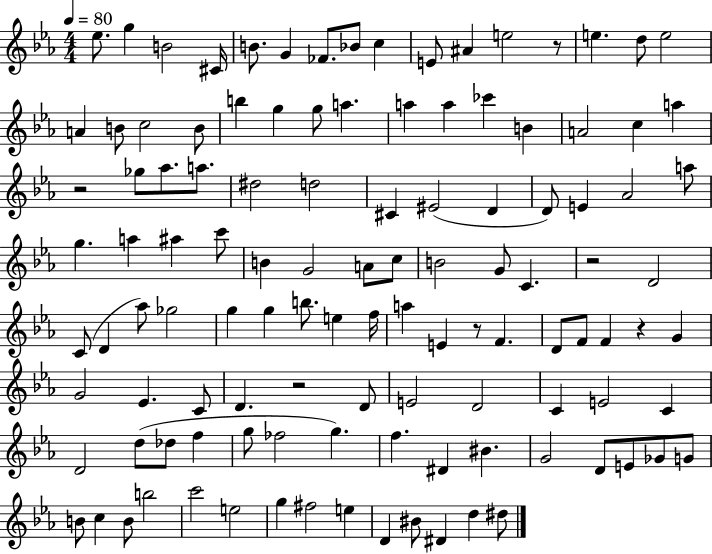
{
  \clef treble
  \numericTimeSignature
  \time 4/4
  \key ees \major
  \tempo 4 = 80
  ees''8. g''4 b'2 cis'16 | b'8. g'4 fes'8. bes'8 c''4 | e'8 ais'4 e''2 r8 | e''4. d''8 e''2 | \break a'4 b'8 c''2 b'8 | b''4 g''4 g''8 a''4. | a''4 a''4 ces'''4 b'4 | a'2 c''4 a''4 | \break r2 ges''8 aes''8. a''8. | dis''2 d''2 | cis'4 eis'2( d'4 | d'8) e'4 aes'2 a''8 | \break g''4. a''4 ais''4 c'''8 | b'4 g'2 a'8 c''8 | b'2 g'8 c'4. | r2 d'2 | \break c'8( d'4 aes''8) ges''2 | g''4 g''4 b''8. e''4 f''16 | a''4 e'4 r8 f'4. | d'8 f'8 f'4 r4 g'4 | \break g'2 ees'4. c'8 | d'4. r2 d'8 | e'2 d'2 | c'4 e'2 c'4 | \break d'2 d''8( des''8 f''4 | g''8 fes''2 g''4.) | f''4. dis'4 bis'4. | g'2 d'8 e'8 ges'8 g'8 | \break b'8 c''4 b'8 b''2 | c'''2 e''2 | g''4 fis''2 e''4 | d'4 bis'8 dis'4 d''4 dis''8 | \break \bar "|."
}